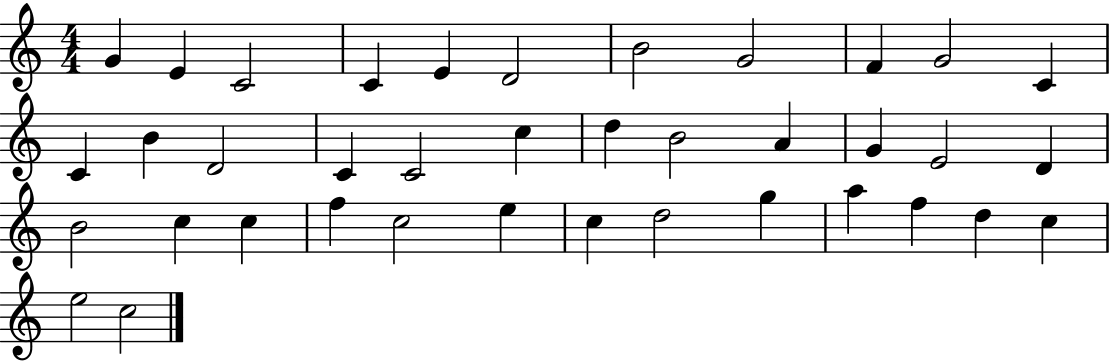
{
  \clef treble
  \numericTimeSignature
  \time 4/4
  \key c \major
  g'4 e'4 c'2 | c'4 e'4 d'2 | b'2 g'2 | f'4 g'2 c'4 | \break c'4 b'4 d'2 | c'4 c'2 c''4 | d''4 b'2 a'4 | g'4 e'2 d'4 | \break b'2 c''4 c''4 | f''4 c''2 e''4 | c''4 d''2 g''4 | a''4 f''4 d''4 c''4 | \break e''2 c''2 | \bar "|."
}